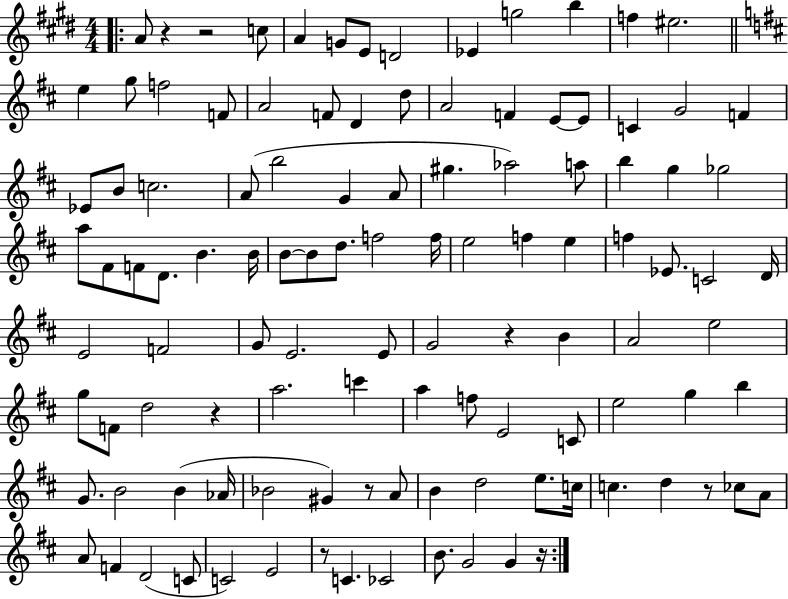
A4/e R/q R/h C5/e A4/q G4/e E4/e D4/h Eb4/q G5/h B5/q F5/q E#5/h. E5/q G5/e F5/h F4/e A4/h F4/e D4/q D5/e A4/h F4/q E4/e E4/e C4/q G4/h F4/q Eb4/e B4/e C5/h. A4/e B5/h G4/q A4/e G#5/q. Ab5/h A5/e B5/q G5/q Gb5/h A5/e F#4/e F4/e D4/e. B4/q. B4/s B4/e B4/e D5/e. F5/h F5/s E5/h F5/q E5/q F5/q Eb4/e. C4/h D4/s E4/h F4/h G4/e E4/h. E4/e G4/h R/q B4/q A4/h E5/h G5/e F4/e D5/h R/q A5/h. C6/q A5/q F5/e E4/h C4/e E5/h G5/q B5/q G4/e. B4/h B4/q Ab4/s Bb4/h G#4/q R/e A4/e B4/q D5/h E5/e. C5/s C5/q. D5/q R/e Cb5/e A4/e A4/e F4/q D4/h C4/e C4/h E4/h R/e C4/q. Cb4/h B4/e. G4/h G4/q R/s